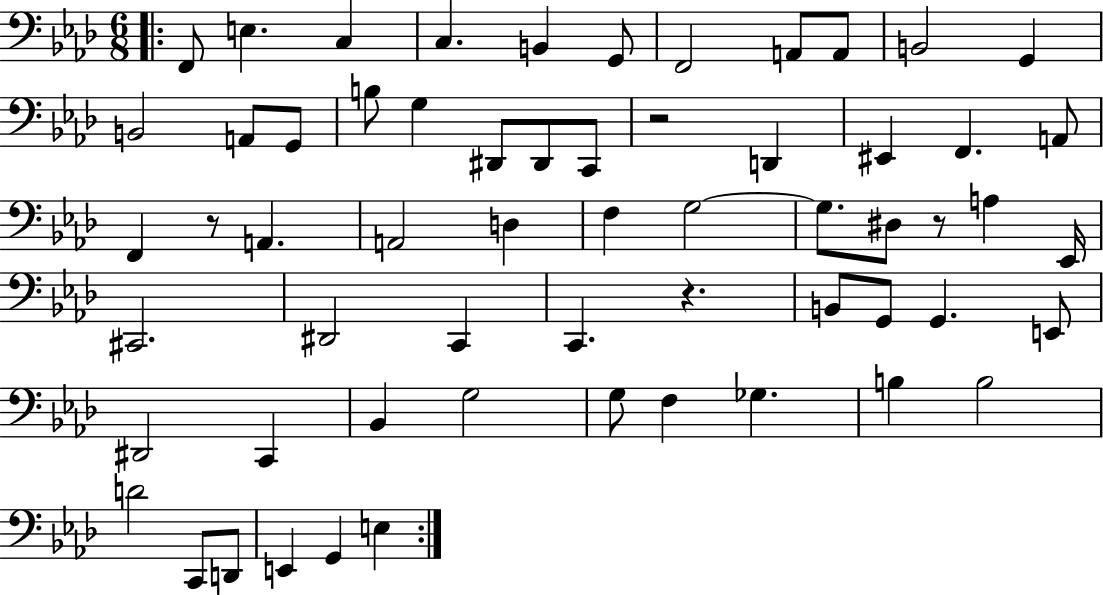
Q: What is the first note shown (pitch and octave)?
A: F2